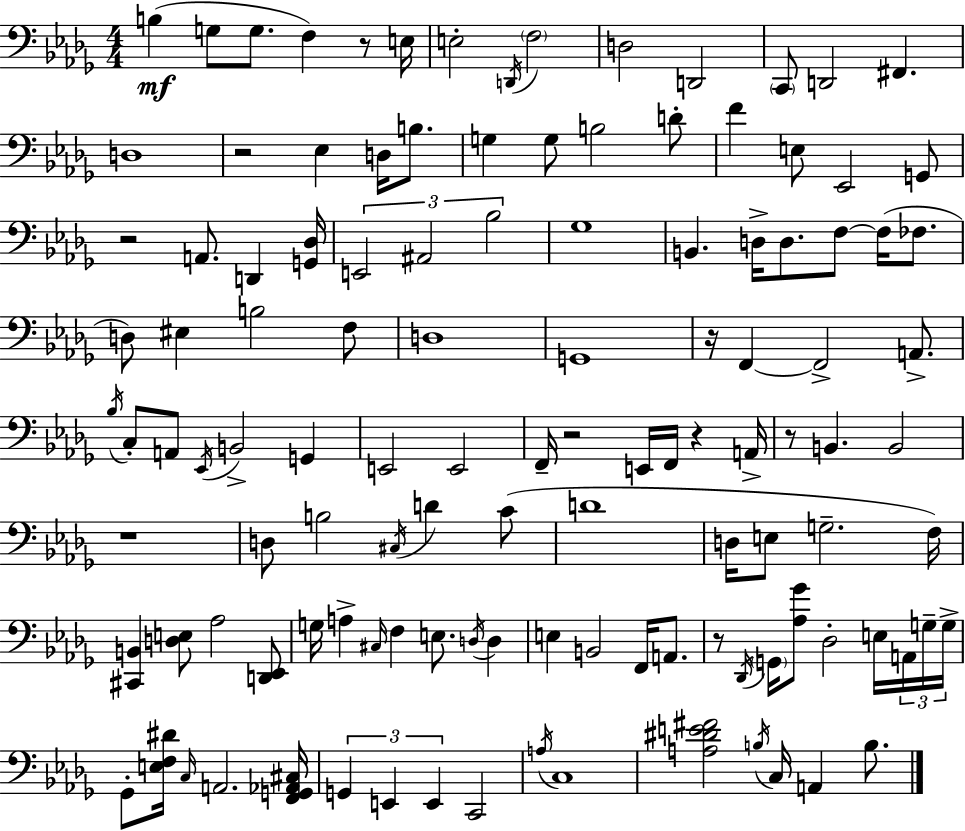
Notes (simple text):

B3/q G3/e G3/e. F3/q R/e E3/s E3/h {D2/s} F3/h D3/h D2/h C2/e D2/h F#2/q. D3/w R/h Eb3/q D3/s B3/e. G3/q G3/e B3/h D4/e F4/q E3/e Eb2/h G2/e R/h A2/e. D2/q [G2,Db3]/s 3(E2/h A#2/h Bb3/h) Gb3/w B2/q. D3/s D3/e. F3/e F3/s Fb3/e. D3/e E#3/q B3/h F3/e D3/w G2/w R/s F2/q F2/h A2/e. {Bb3/s} C3/e A2/e {Eb2/s} B2/h G2/q E2/h E2/h F2/s R/h E2/s F2/s R/q A2/s R/e B2/q. B2/h R/w D3/e B3/h {C#3/s} D4/q C4/e D4/w D3/s E3/e G3/h. F3/s [C#2,B2]/q [D3,E3]/e Ab3/h [D2,Eb2]/e G3/s A3/q {C#3/s} F3/q E3/e. {D3/s} D3/q E3/q B2/h F2/s A2/e. R/e {Db2/s} G2/s [Ab3,Gb4]/e Db3/h E3/s 3(A2/s G3/s G3/s) Gb2/e [E3,F3,D#4]/s {C3/s} A2/h. [F2,G2,Ab2,C#3]/s 3(G2/q E2/q E2/q) C2/h {A3/s} C3/w [A3,D#4,E4,F#4]/h {B3/s} C3/s A2/q B3/e.